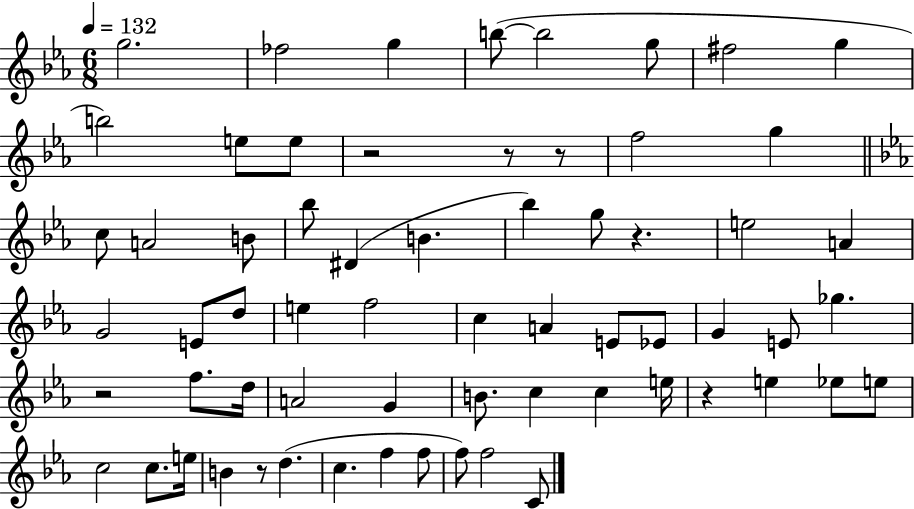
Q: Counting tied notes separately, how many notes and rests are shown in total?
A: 64